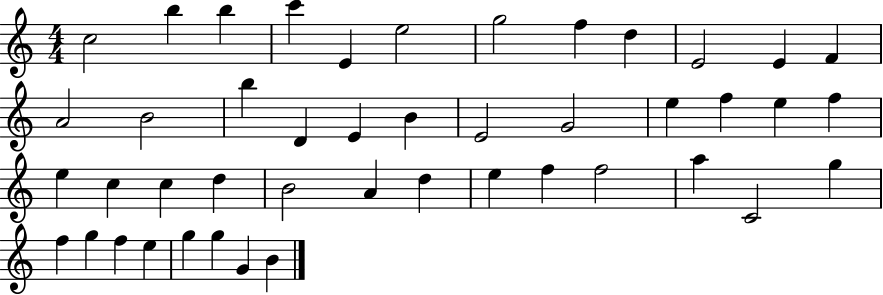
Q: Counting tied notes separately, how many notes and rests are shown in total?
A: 45